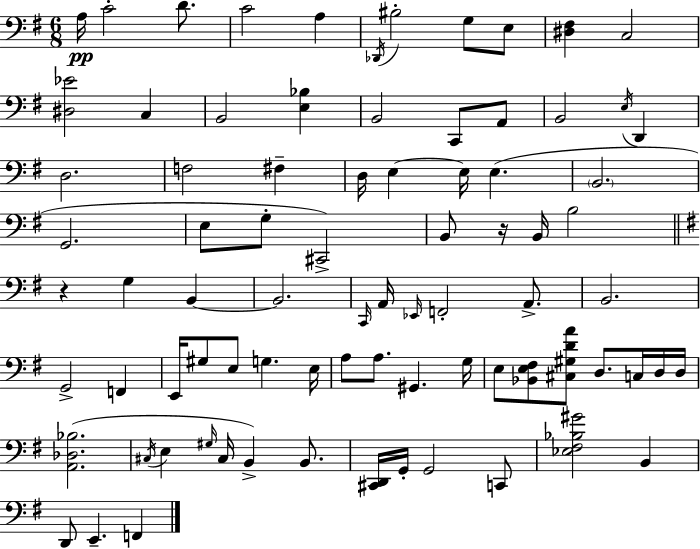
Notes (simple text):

A3/s C4/h D4/e. C4/h A3/q {Db2/s} B#3/h G3/e E3/e [D#3,F#3]/q C3/h [D#3,Eb4]/h C3/q B2/h [E3,Bb3]/q B2/h C2/e A2/e B2/h {E3/s} D2/q D3/h. F3/h F#3/q D3/s E3/q E3/s E3/q. B2/h. G2/h. E3/e G3/e C#2/h B2/e R/s B2/s B3/h R/q G3/q B2/q B2/h. {C2/s} A2/s {Eb2/s} F2/h A2/e. B2/h. G2/h F2/q E2/s G#3/e E3/e G3/q. E3/s A3/e A3/e. G#2/q. G3/s E3/e [Bb2,E3,F#3]/e [C#3,G#3,D4,A4]/e D3/e. C3/s D3/s D3/s [A2,Db3,Bb3]/h. {C#3/s} E3/q {G#3/s} C#3/s B2/q B2/e. [C#2,D2]/s G2/s G2/h C2/e [Eb3,F#3,Bb3,G#4]/h B2/q D2/e E2/q. F2/q